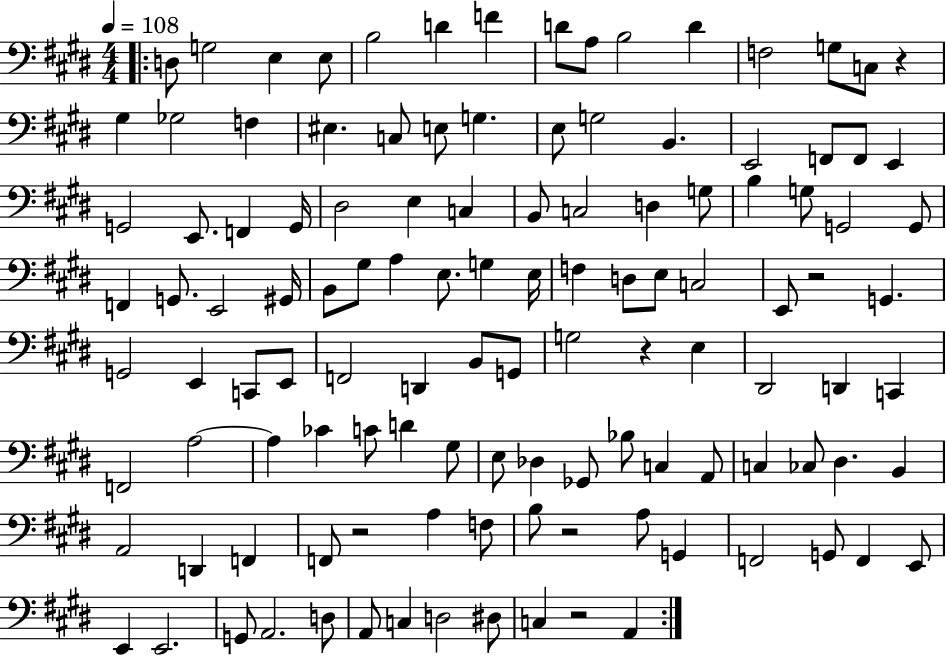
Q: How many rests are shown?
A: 6